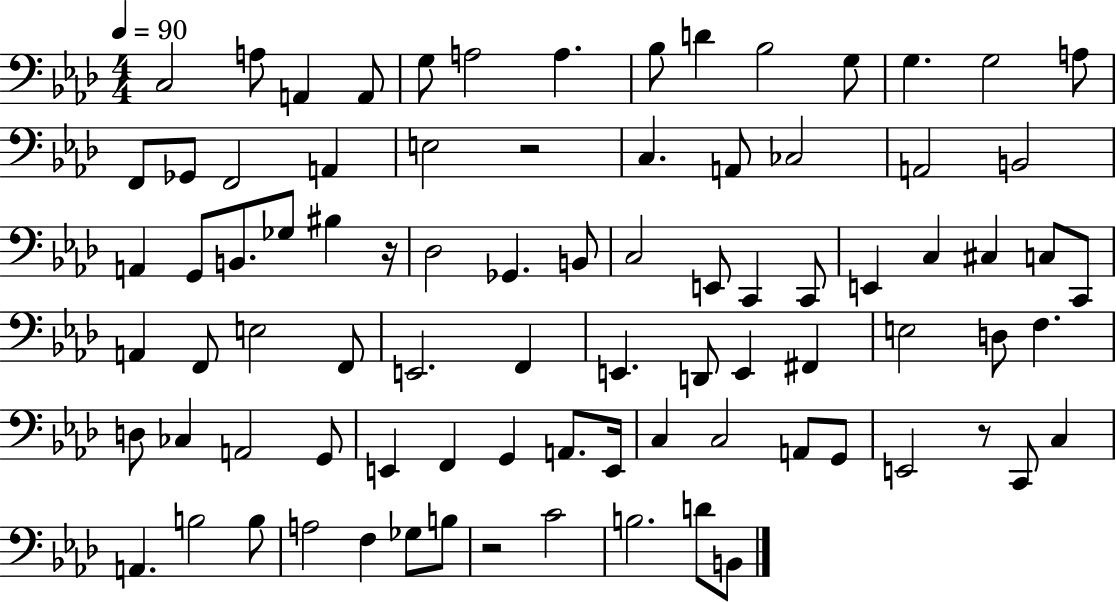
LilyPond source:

{
  \clef bass
  \numericTimeSignature
  \time 4/4
  \key aes \major
  \tempo 4 = 90
  c2 a8 a,4 a,8 | g8 a2 a4. | bes8 d'4 bes2 g8 | g4. g2 a8 | \break f,8 ges,8 f,2 a,4 | e2 r2 | c4. a,8 ces2 | a,2 b,2 | \break a,4 g,8 b,8. ges8 bis4 r16 | des2 ges,4. b,8 | c2 e,8 c,4 c,8 | e,4 c4 cis4 c8 c,8 | \break a,4 f,8 e2 f,8 | e,2. f,4 | e,4. d,8 e,4 fis,4 | e2 d8 f4. | \break d8 ces4 a,2 g,8 | e,4 f,4 g,4 a,8. e,16 | c4 c2 a,8 g,8 | e,2 r8 c,8 c4 | \break a,4. b2 b8 | a2 f4 ges8 b8 | r2 c'2 | b2. d'8 b,8 | \break \bar "|."
}